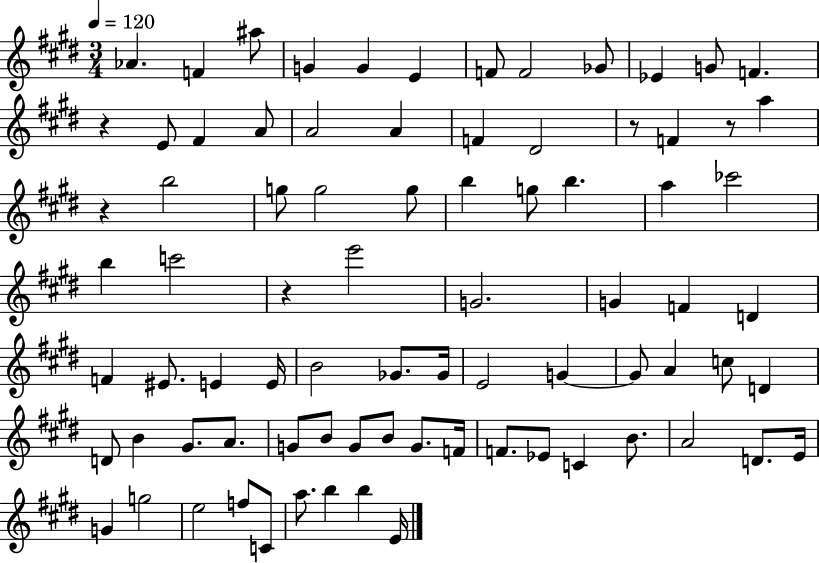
Ab4/q. F4/q A#5/e G4/q G4/q E4/q F4/e F4/h Gb4/e Eb4/q G4/e F4/q. R/q E4/e F#4/q A4/e A4/h A4/q F4/q D#4/h R/e F4/q R/e A5/q R/q B5/h G5/e G5/h G5/e B5/q G5/e B5/q. A5/q Cb6/h B5/q C6/h R/q E6/h G4/h. G4/q F4/q D4/q F4/q E#4/e. E4/q E4/s B4/h Gb4/e. Gb4/s E4/h G4/q G4/e A4/q C5/e D4/q D4/e B4/q G#4/e. A4/e. G4/e B4/e G4/e B4/e G4/e. F4/s F4/e. Eb4/e C4/q B4/e. A4/h D4/e. E4/s G4/q G5/h E5/h F5/e C4/e A5/e. B5/q B5/q E4/s